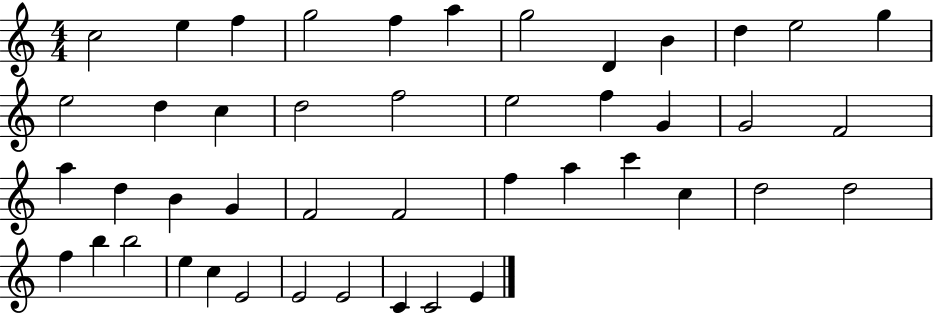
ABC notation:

X:1
T:
M:4/4
L:1/8
K:C
c4 e2 f2 | g4 f2 a2 | g4 D2 B2 | d2 e4 g2 |
e4 d2 c2 | d4 f4 | e4 f2 G2 | G4 F4 |
a2 d2 B2 G2 | F4 F4 | f2 a2 c'2 c2 | d4 d4 |
f2 b2 b4 | e2 c2 E4 | E4 E4 | C2 C4 E2 |]